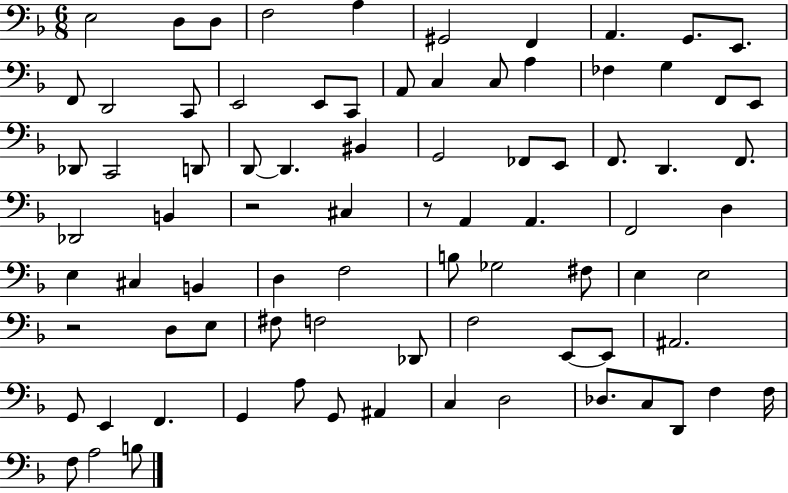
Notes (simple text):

E3/h D3/e D3/e F3/h A3/q G#2/h F2/q A2/q. G2/e. E2/e. F2/e D2/h C2/e E2/h E2/e C2/e A2/e C3/q C3/e A3/q Fb3/q G3/q F2/e E2/e Db2/e C2/h D2/e D2/e D2/q. B#2/q G2/h Fb2/e E2/e F2/e. D2/q. F2/e. Db2/h B2/q R/h C#3/q R/e A2/q A2/q. F2/h D3/q E3/q C#3/q B2/q D3/q F3/h B3/e Gb3/h F#3/e E3/q E3/h R/h D3/e E3/e F#3/e F3/h Db2/e F3/h E2/e E2/e A#2/h. G2/e E2/q F2/q. G2/q A3/e G2/e A#2/q C3/q D3/h Db3/e. C3/e D2/e F3/q F3/s F3/e A3/h B3/e